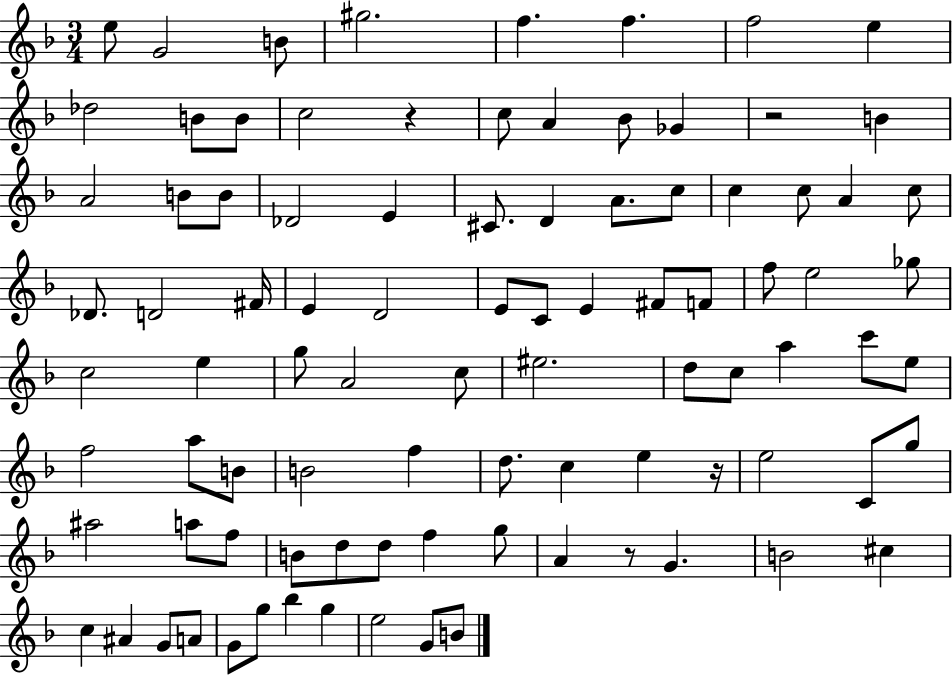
X:1
T:
M:3/4
L:1/8
K:F
e G4 =B | ^g6 | f3 f3 | f4 e2 |
_d4 =B =B | c4 z2 | c A2 B _G2 | z4 =B2 |
A4 =B =B | _D4 E2 | ^C3/2 D2 A3/2 =c | c2 c A2 c |
_D3/2 =D4 ^F/2 | E2 D4 | E C E2 ^F =F | f e4 _g |
c4 e2 | g A4 c | ^e6 | d c a2 c' e |
f4 a =B | =B4 f2 | d3/2 c2 e2 z/2 | e4 C g |
^a4 =a f | =B d d f2 g | A2 z G3 | =B4 ^c2 |
c2 ^A2 G =A | G g b2 g2 | e4 G =B |]